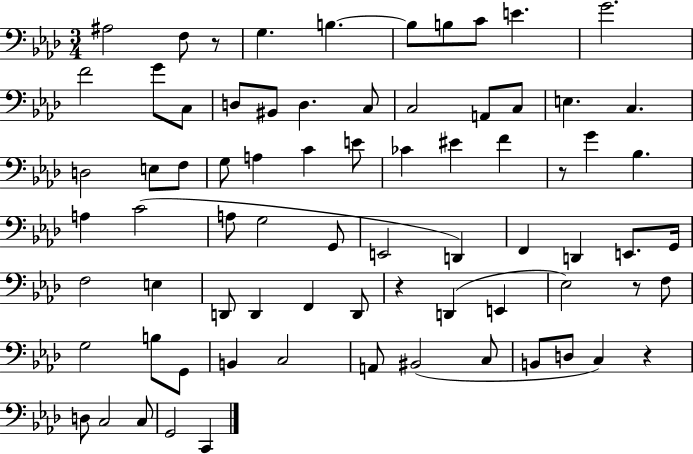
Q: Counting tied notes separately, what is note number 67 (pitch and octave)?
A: C3